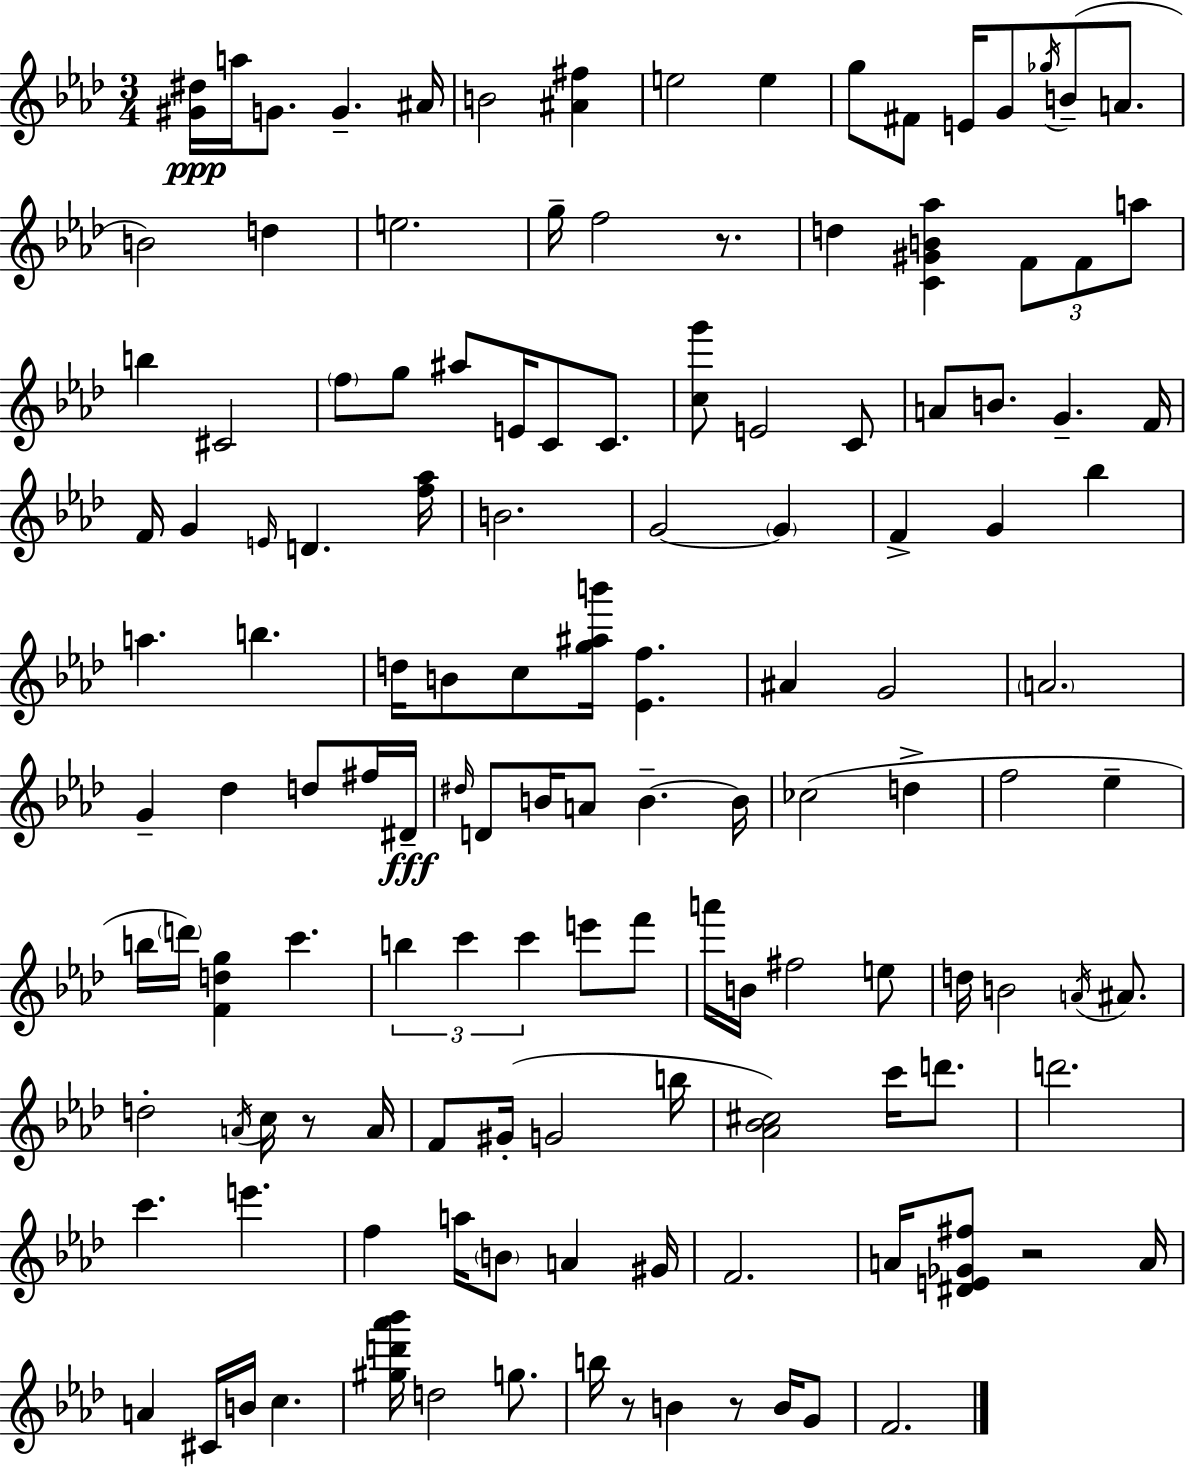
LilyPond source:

{
  \clef treble
  \numericTimeSignature
  \time 3/4
  \key aes \major
  <gis' dis''>16\ppp a''16 g'8. g'4.-- ais'16 | b'2 <ais' fis''>4 | e''2 e''4 | g''8 fis'8 e'16 g'8 \acciaccatura { ges''16 }( b'8-- a'8. | \break b'2) d''4 | e''2. | g''16-- f''2 r8. | d''4 <c' gis' b' aes''>4 \tuplet 3/2 { f'8 f'8 a''8 } | \break b''4 cis'2 | \parenthesize f''8 g''8 ais''8 e'16 c'8 c'8. | <c'' g'''>8 e'2 c'8 | a'8 b'8. g'4.-- f'16 | \break f'16 g'4 \grace { e'16 } d'4. <f'' aes''>16 | b'2. | g'2~ \parenthesize g'4 | f'4-> g'4 bes''4 | \break a''4. b''4. | d''16 b'8 c''8 <g'' ais'' b'''>16 <ees' f''>4. | ais'4 g'2 | \parenthesize a'2. | \break g'4-- des''4 d''8 fis''16 dis'16--\fff | \grace { dis''16 } d'8 b'16 a'8 b'4.--~ b'16 | ces''2( d''4-> | f''2 ees''4-- | \break b''16 \parenthesize d'''16) <f' d'' g''>4 c'''4. | \tuplet 3/2 { b''4 c'''4 c'''4 } e'''8 f'''8 | a'''16 b'16 fis''2 e''8 | d''16 b'2 \acciaccatura { a'16 } ais'8. | \break d''2-. \acciaccatura { a'16 } c''16 r8 a'16 | f'8 gis'16-.( g'2 b''16 | <aes' bes' cis''>2) c'''16 d'''8. | d'''2. | \break c'''4. e'''4. | f''4 a''16 \parenthesize b'8 a'4 gis'16 | f'2. | a'16 <dis' e' ges' fis''>8 r2 a'16 | \break a'4 cis'16 b'16 c''4. | <gis'' d''' aes''' bes'''>16 d''2 g''8. | b''16 r8 b'4 r8 b'16 g'8 | f'2. | \break \bar "|."
}